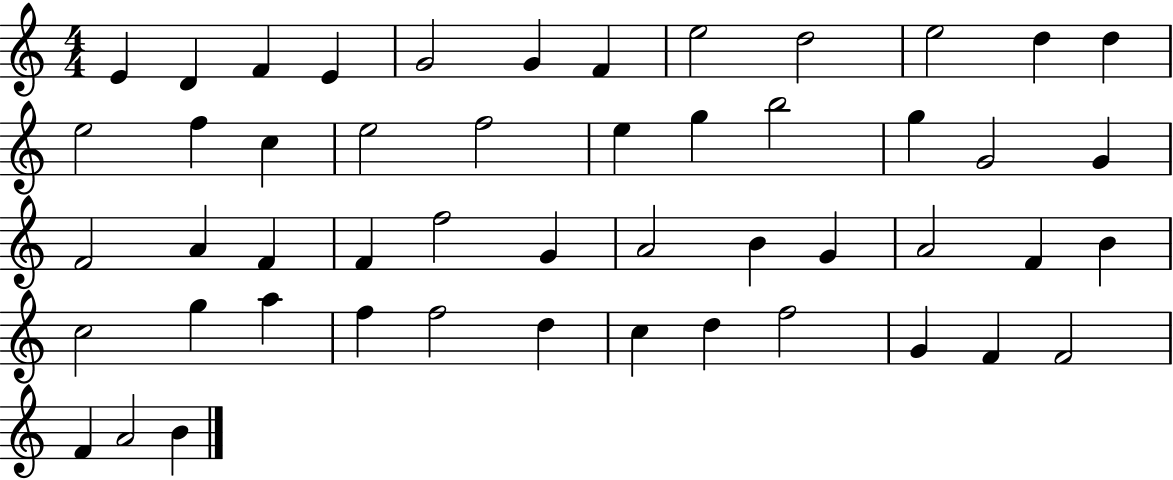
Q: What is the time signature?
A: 4/4